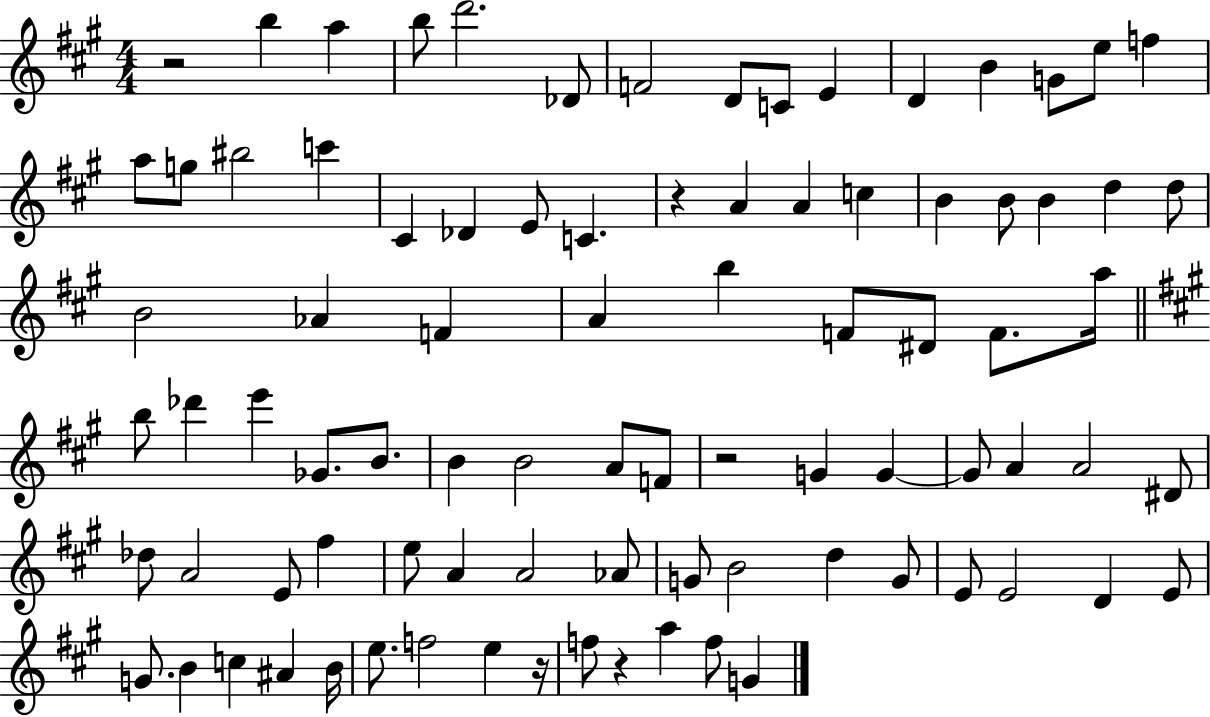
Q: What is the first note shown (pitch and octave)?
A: B5